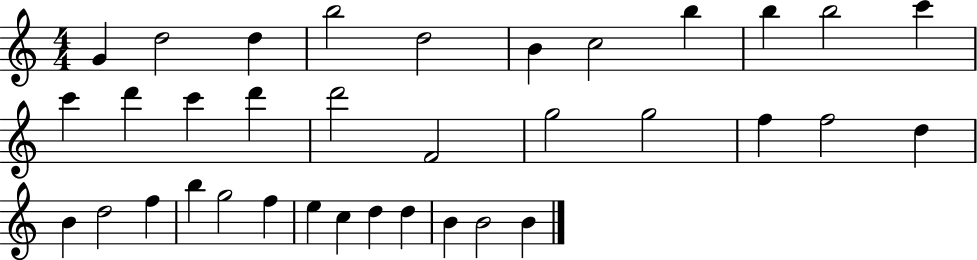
G4/q D5/h D5/q B5/h D5/h B4/q C5/h B5/q B5/q B5/h C6/q C6/q D6/q C6/q D6/q D6/h F4/h G5/h G5/h F5/q F5/h D5/q B4/q D5/h F5/q B5/q G5/h F5/q E5/q C5/q D5/q D5/q B4/q B4/h B4/q